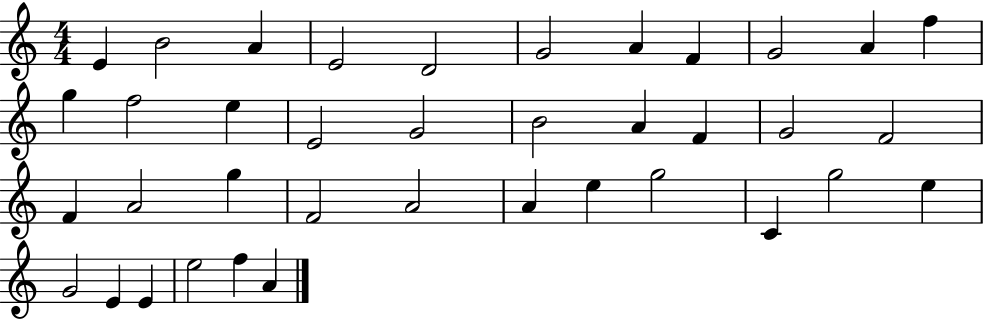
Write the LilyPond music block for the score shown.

{
  \clef treble
  \numericTimeSignature
  \time 4/4
  \key c \major
  e'4 b'2 a'4 | e'2 d'2 | g'2 a'4 f'4 | g'2 a'4 f''4 | \break g''4 f''2 e''4 | e'2 g'2 | b'2 a'4 f'4 | g'2 f'2 | \break f'4 a'2 g''4 | f'2 a'2 | a'4 e''4 g''2 | c'4 g''2 e''4 | \break g'2 e'4 e'4 | e''2 f''4 a'4 | \bar "|."
}